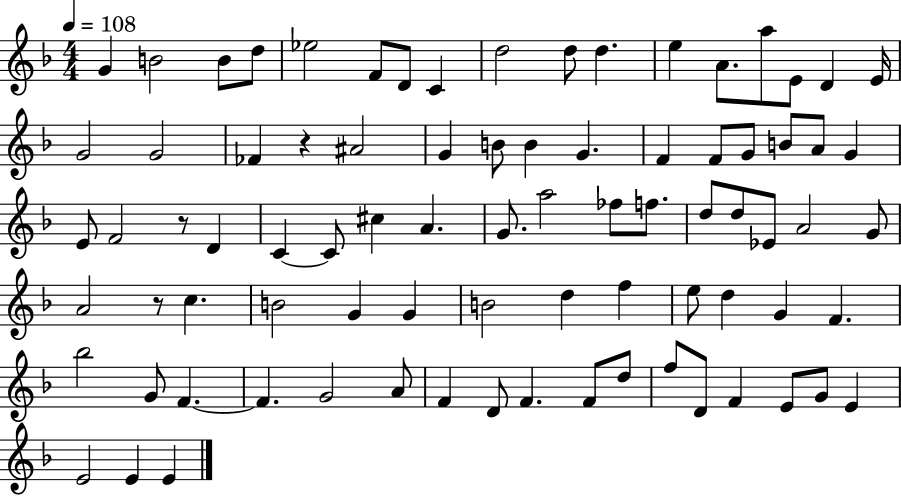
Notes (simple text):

G4/q B4/h B4/e D5/e Eb5/h F4/e D4/e C4/q D5/h D5/e D5/q. E5/q A4/e. A5/e E4/e D4/q E4/s G4/h G4/h Fb4/q R/q A#4/h G4/q B4/e B4/q G4/q. F4/q F4/e G4/e B4/e A4/e G4/q E4/e F4/h R/e D4/q C4/q C4/e C#5/q A4/q. G4/e. A5/h Fb5/e F5/e. D5/e D5/e Eb4/e A4/h G4/e A4/h R/e C5/q. B4/h G4/q G4/q B4/h D5/q F5/q E5/e D5/q G4/q F4/q. Bb5/h G4/e F4/q. F4/q. G4/h A4/e F4/q D4/e F4/q. F4/e D5/e F5/e D4/e F4/q E4/e G4/e E4/q E4/h E4/q E4/q